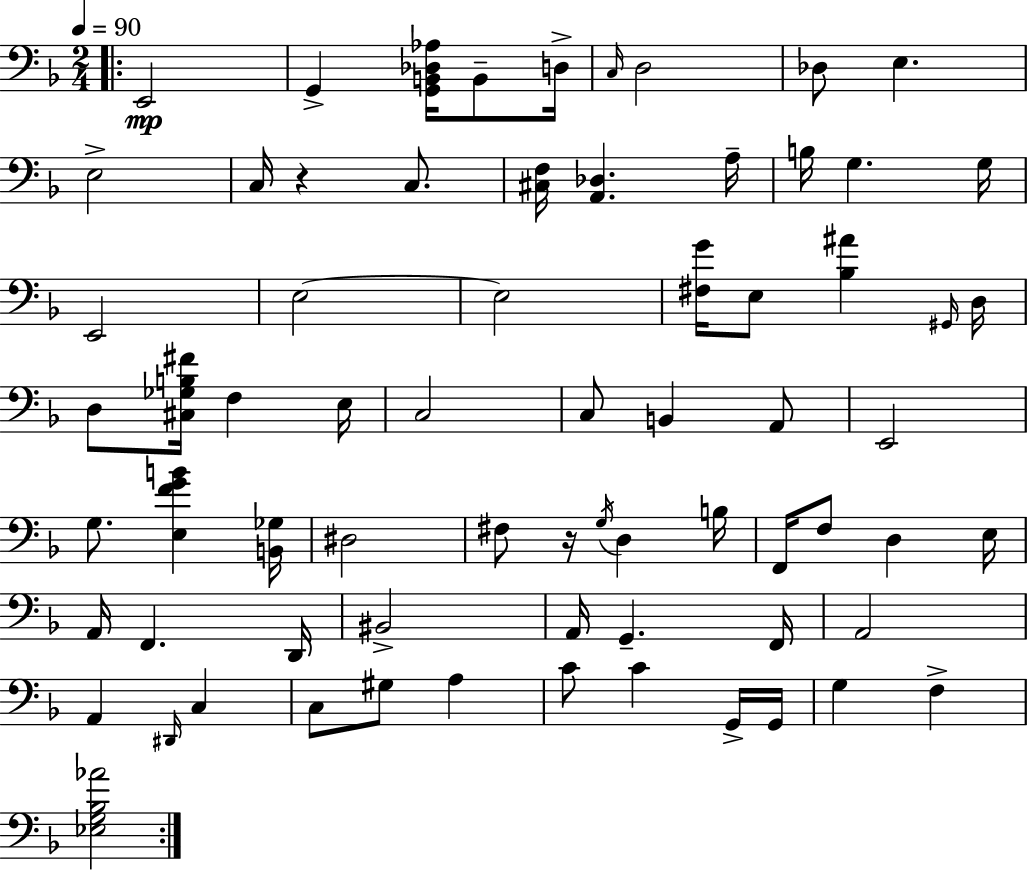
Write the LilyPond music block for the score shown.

{
  \clef bass
  \numericTimeSignature
  \time 2/4
  \key d \minor
  \tempo 4 = 90
  \repeat volta 2 { \bar ".|:" e,2\mp | g,4-> <g, b, des aes>16 b,8-- d16-> | \grace { c16 } d2 | des8 e4. | \break e2-> | c16 r4 c8. | <cis f>16 <a, des>4. a16-- | b16 g4. g16 | \break e,2 | e2~ | e2 | <fis g'>16 e8 <bes ais'>4 \grace { gis,16 } d16 | \break d8 <cis ges b fis'>16 f4 e16 | c2 | c8 b,4 a,8 | e,2 | \break g8. <e f' g' b'>4 <b, ges>16 | dis2 | fis8 r16 \acciaccatura { g16 } d4 b16 | f,16 f8 d4 e16 | \break a,16 f,4. d,16 | bis,2-> | a,16 g,4.-- f,16 | a,2 | \break a,4 \grace { dis,16 } c4 | c8 gis8 a4 | c'8 c'4 g,16-> g,16 | g4 f4-> | \break <ees g bes aes'>2 | }
}